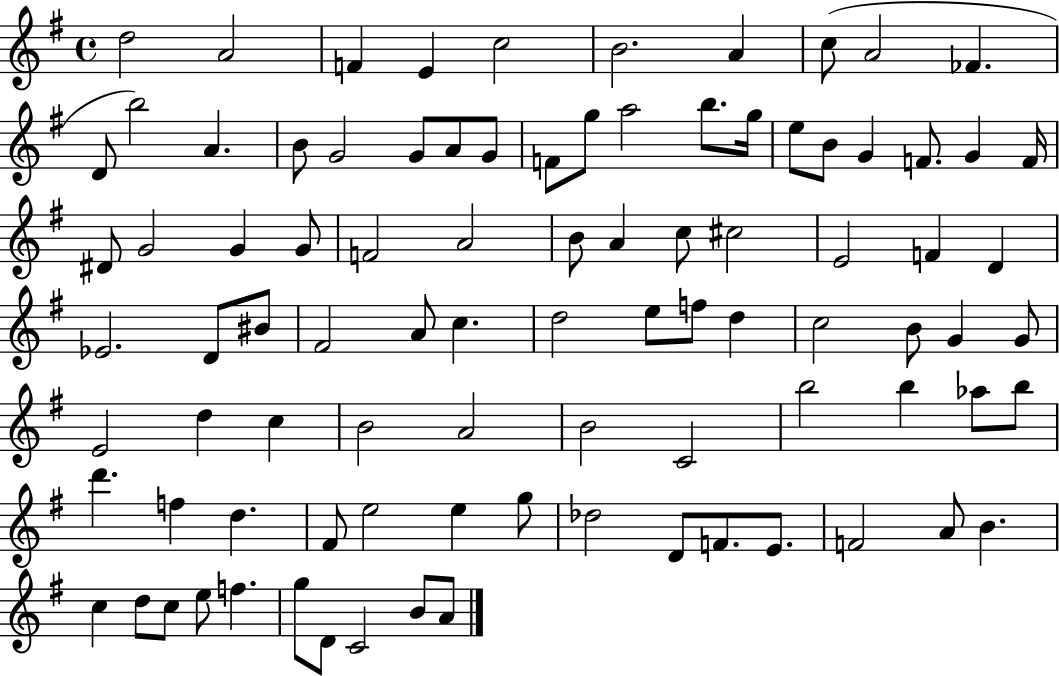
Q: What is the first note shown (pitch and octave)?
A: D5